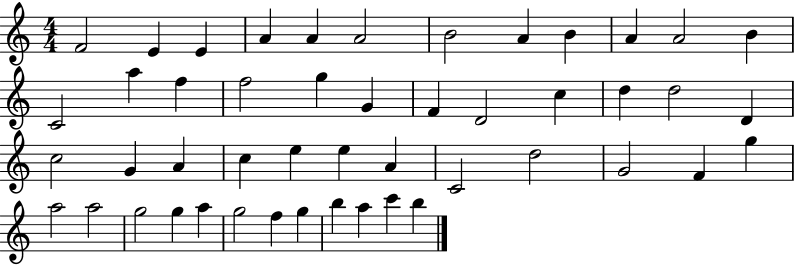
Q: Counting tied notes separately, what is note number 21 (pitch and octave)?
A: C5